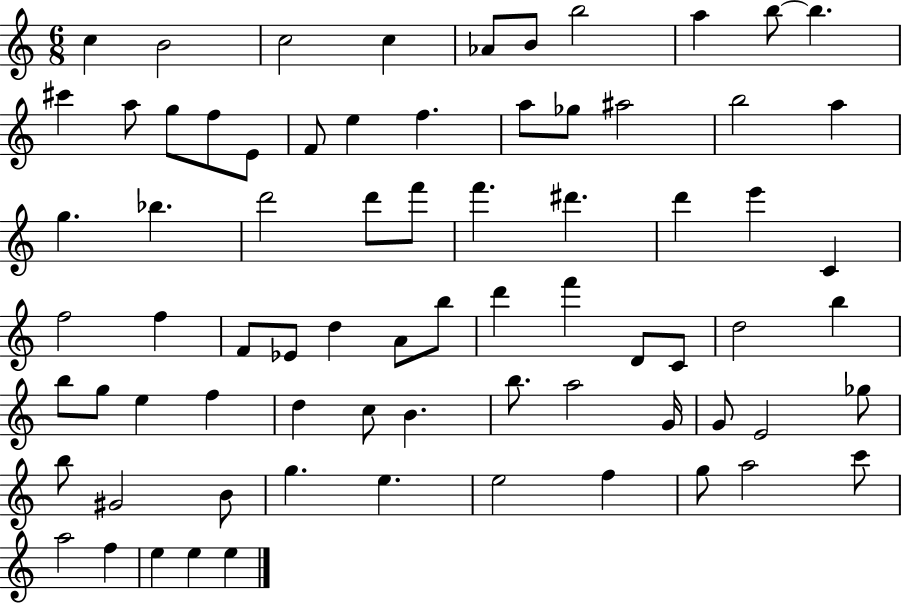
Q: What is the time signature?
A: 6/8